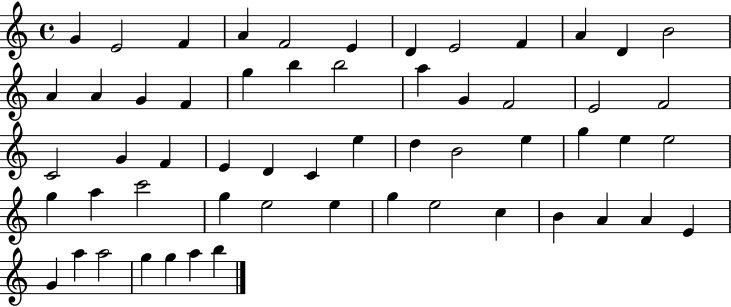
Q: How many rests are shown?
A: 0